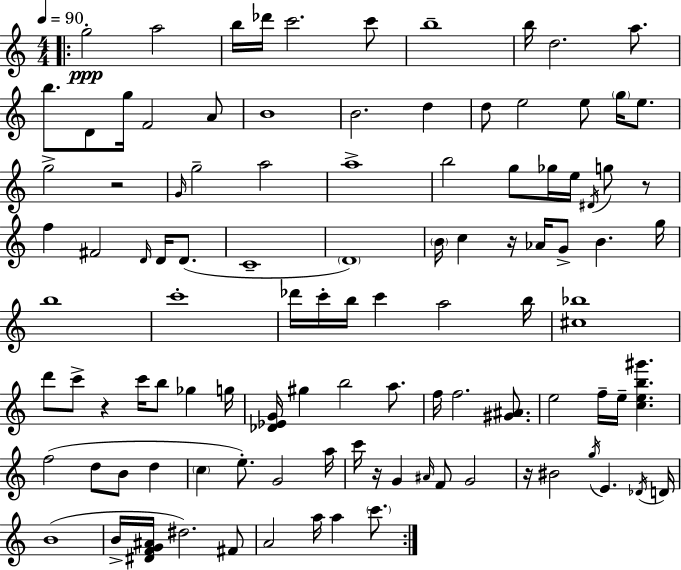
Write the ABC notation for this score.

X:1
T:
M:4/4
L:1/8
Q:1/4=90
K:Am
|: !ppp!.g4 a4 | b/2 _d'/2 c'6 c' | !tenuto!b8 | b/2 d6 a3/2 |
b3/2 D g/2 F4 A | B8 | B6 d2 | d e4 e g/2 e3/2 |
!accent!g4 z4 | {G/2} !tenuto!g4 a4 | !accent!a8 | b4 g _g/2 e/2 {/^D/2} =g z |
f2 ^F4 {D/2} D/2 (D3/2 | !tenuto!C8 | D8) | B/2 c2 z/2 _A/2 !accent!G B3 g/2 |
b8 | .c'8 | _d'/2 .c'/2 b/2 c'2 a4 b/2 | [^c_b]8 |
d' !accent!c' z2 c'/2 b _g2 =g/2 | [_D_EG]/2 ^g2 b4 a3/2 | f/2 f6 [^G^A]3/2 | e4 !tenuto!f/2 !tenuto!e/2 [ceb^g']3 |
(f4 d B d2 | c2 .e3/2) G4 a/2 | c'/2 z/2 G2 {^A/2} F G4 | z/2 ^B4 {/g/2} E3 {/_D/2} =D/2 |
(B8 | !accent!B/2 [^DFG^A]/2 ^d6) ^F | A4 a/2 a2 c'3/2 :|